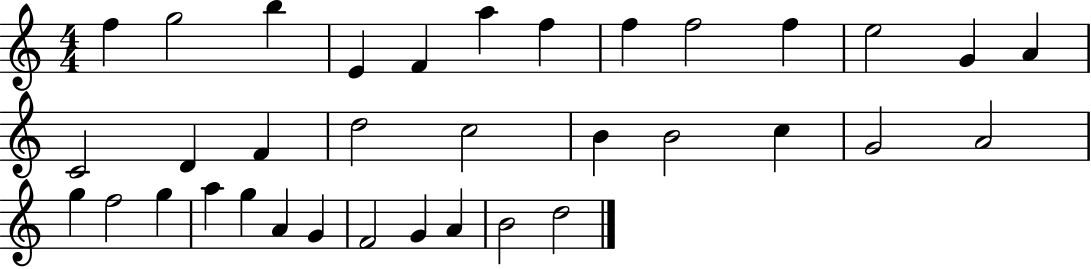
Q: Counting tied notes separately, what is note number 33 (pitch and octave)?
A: A4